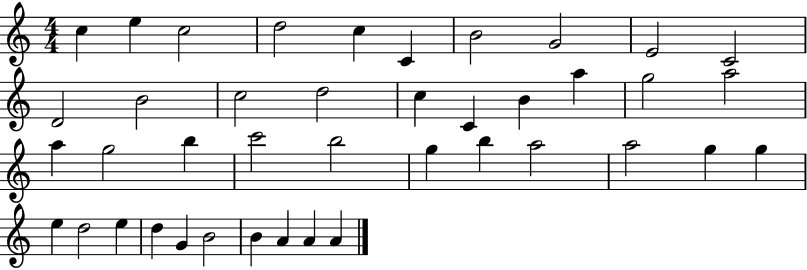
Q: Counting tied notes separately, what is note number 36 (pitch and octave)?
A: G4